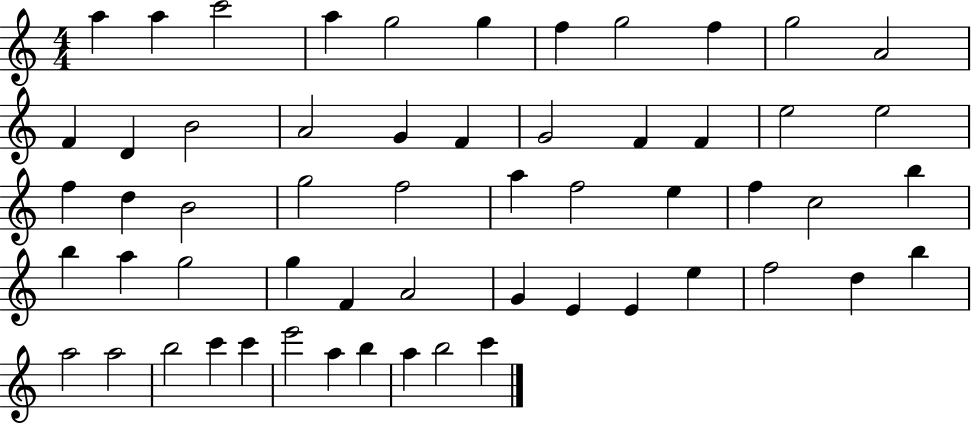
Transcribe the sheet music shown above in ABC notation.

X:1
T:
M:4/4
L:1/8
K:C
a2 a2 c'4 | a2 g4 g2 | f2 g4 f2 | g4 A4 |
F2 D2 B4 | A4 G2 F2 | G4 F2 F2 | e4 e4 |
f2 d2 B4 | g4 f4 | a2 f4 e2 | f2 c4 b2 |
b2 a2 g4 | g2 F2 A4 | G2 E2 E2 e2 | f4 d2 b2 |
a4 a4 | b4 c'2 c'2 | e'4 a2 b2 | a2 b4 c'2 |]